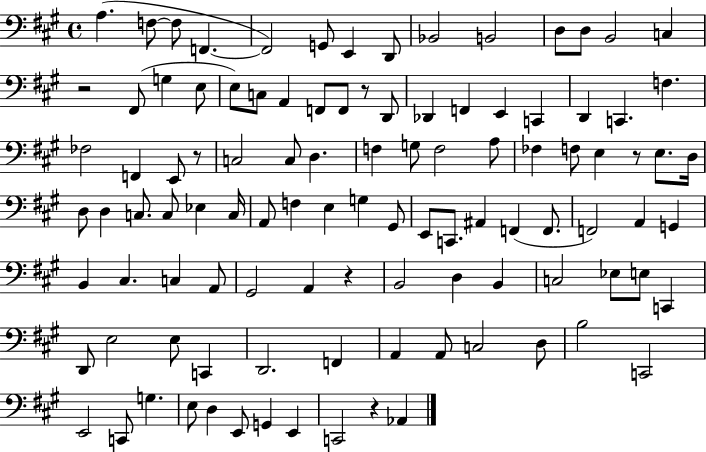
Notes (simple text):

A3/q. F3/e F3/e F2/q. F2/h G2/e E2/q D2/e Bb2/h B2/h D3/e D3/e B2/h C3/q R/h F#2/e G3/q E3/e E3/e C3/e A2/q F2/e F2/e R/e D2/e Db2/q F2/q E2/q C2/q D2/q C2/q. F3/q. Fb3/h F2/q E2/e R/e C3/h C3/e D3/q. F3/q G3/e F3/h A3/e Fb3/q F3/e E3/q R/e E3/e. D3/s D3/e D3/q C3/e. C3/e Eb3/q C3/s A2/e F3/q E3/q G3/q G#2/e E2/e C2/e. A#2/q F2/q F2/e. F2/h A2/q G2/q B2/q C#3/q. C3/q A2/e G#2/h A2/q R/q B2/h D3/q B2/q C3/h Eb3/e E3/e C2/q D2/e E3/h E3/e C2/q D2/h. F2/q A2/q A2/e C3/h D3/e B3/h C2/h E2/h C2/e G3/q. E3/e D3/q E2/e G2/q E2/q C2/h R/q Ab2/q